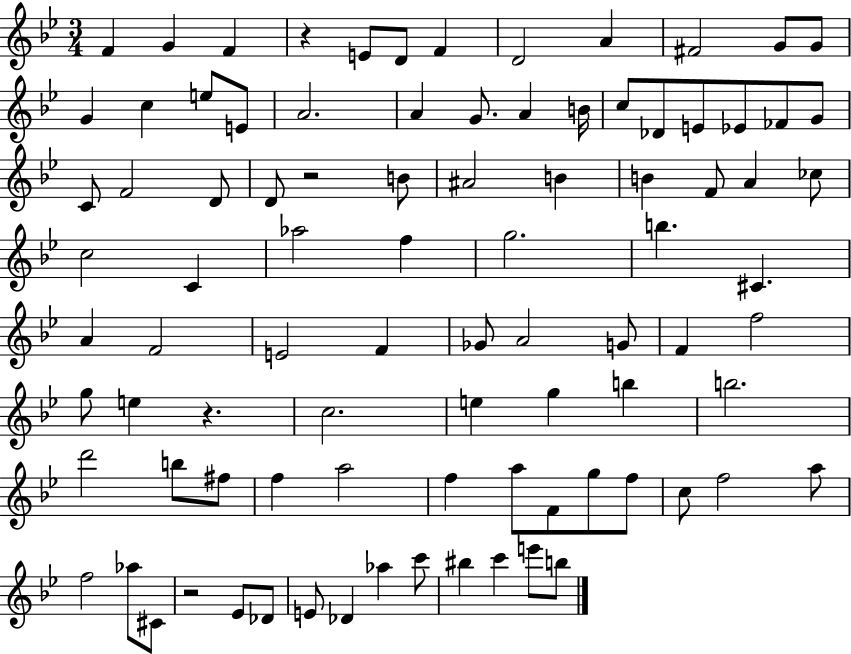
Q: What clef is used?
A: treble